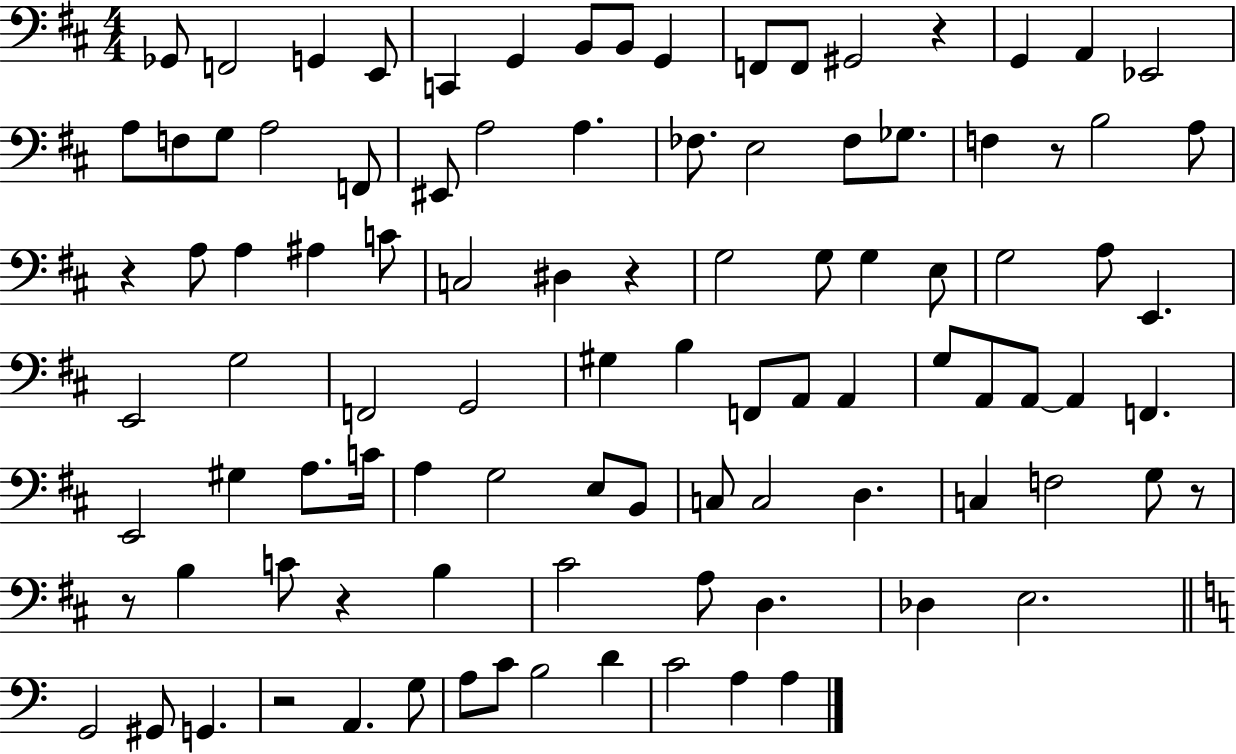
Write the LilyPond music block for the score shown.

{
  \clef bass
  \numericTimeSignature
  \time 4/4
  \key d \major
  ges,8 f,2 g,4 e,8 | c,4 g,4 b,8 b,8 g,4 | f,8 f,8 gis,2 r4 | g,4 a,4 ees,2 | \break a8 f8 g8 a2 f,8 | eis,8 a2 a4. | fes8. e2 fes8 ges8. | f4 r8 b2 a8 | \break r4 a8 a4 ais4 c'8 | c2 dis4 r4 | g2 g8 g4 e8 | g2 a8 e,4. | \break e,2 g2 | f,2 g,2 | gis4 b4 f,8 a,8 a,4 | g8 a,8 a,8~ a,4 f,4. | \break e,2 gis4 a8. c'16 | a4 g2 e8 b,8 | c8 c2 d4. | c4 f2 g8 r8 | \break r8 b4 c'8 r4 b4 | cis'2 a8 d4. | des4 e2. | \bar "||" \break \key c \major g,2 gis,8 g,4. | r2 a,4. g8 | a8 c'8 b2 d'4 | c'2 a4 a4 | \break \bar "|."
}